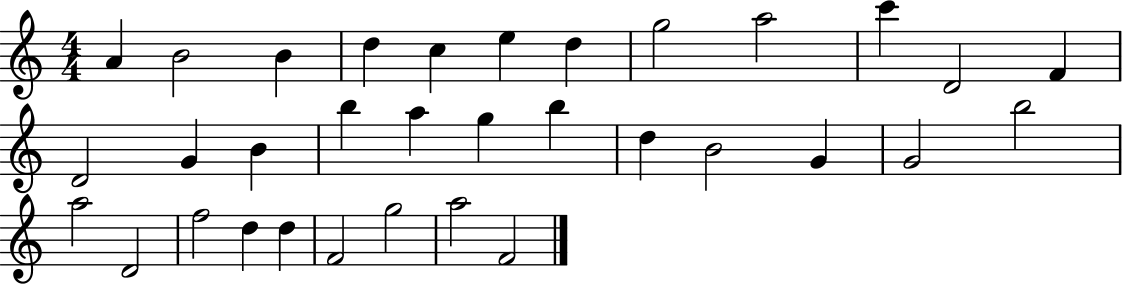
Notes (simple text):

A4/q B4/h B4/q D5/q C5/q E5/q D5/q G5/h A5/h C6/q D4/h F4/q D4/h G4/q B4/q B5/q A5/q G5/q B5/q D5/q B4/h G4/q G4/h B5/h A5/h D4/h F5/h D5/q D5/q F4/h G5/h A5/h F4/h